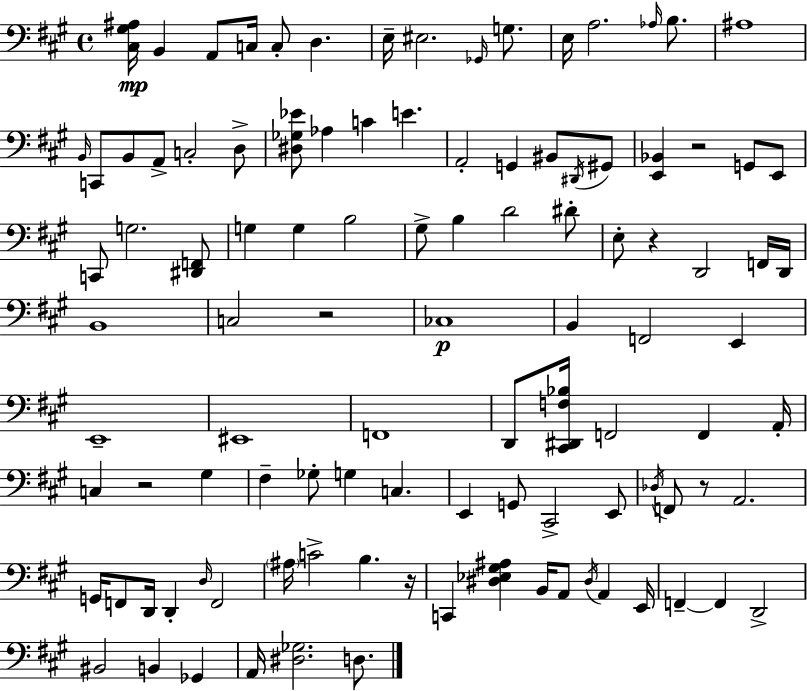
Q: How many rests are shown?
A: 6